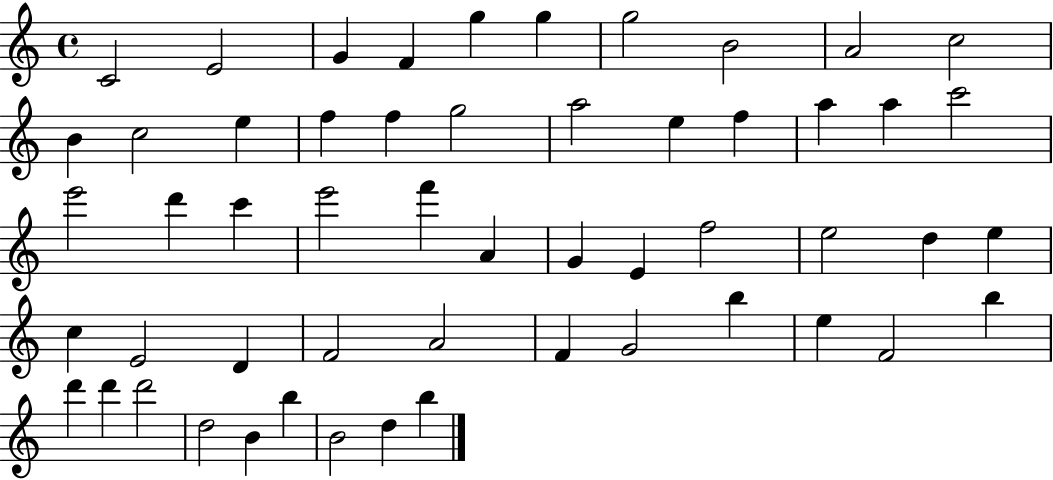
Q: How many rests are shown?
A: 0